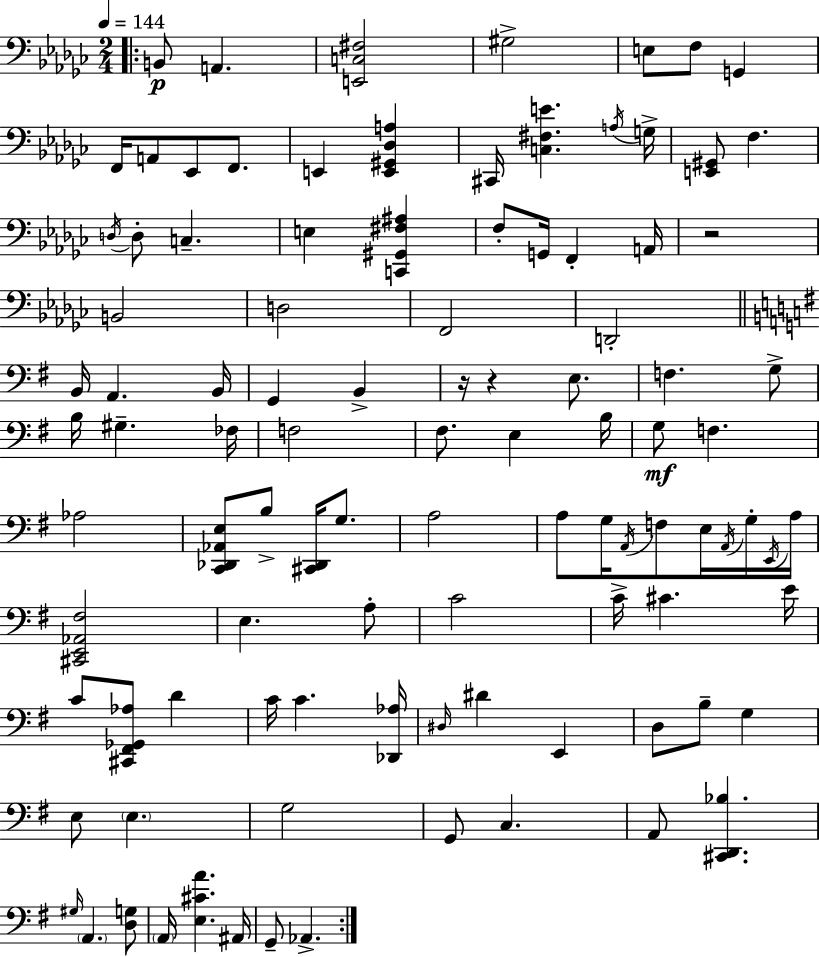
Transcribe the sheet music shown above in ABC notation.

X:1
T:
M:2/4
L:1/8
Q:1/4=144
K:Ebm clef=bass
|: !p!=B,, =A,,3 | [=E,,=C,^F,]4 | !accent!^G,4 | =E, F, =G,,2 |
F,,/2 =A,, E,, F,,3/2 | =E,,2 [=E,,^G,,D,=A,]2 | ^C,,/2 [=C,^F,=E]3 {/=A,/2} !accent!=G,/2 | [=E,,^G,,] F,3 |
{/=D,/2} .=D, !tenuto!=C,3 | =E,2 [=C,,^G,,^F,^A,]2 | .F, =G,,/2 .F,,2 =A,,/2 | z4 |
=B,,4 | =D,4 | F,,4 | .=D,,4 ||
K:Em clef=bass
B,,/2 A,,3 B,,/2 | G,,2 !accent!B,,2 | z/2 z2 E,3/2 | =F,3 !accent!G, |
B,/2 !tenuto!^G,3 _F,/2 | =F,4 | F,3/2 E,2 B,/2 | !mf!G, =F,3 |
_A,4 | [C,,_D,,_A,,E,] !accent!B, [^C,,_D,,]/2 G,3/2 | A,4 | A, G,/2 {/A,,/2} =F, E,/2 {/A,,/2} .G,/2 {/E,,/2} A,/2 |
[^C,,E,,_A,,F,]4 | E,3 .A, | C4 | !accent!C/2 ^C3 E/2 |
C [^C,,F,,_G,,_A,] D2 | C/2 C3 [_D,,_A,]/2 | {^D,/2} ^D2 E,,2 | D, !tenuto!B, G,2 |
E, E,3 | G,4 | G,, C,3 | A,, [^C,,D,,_B,]3 |
{^G,/2} A,,3 [D,=G,] | A,,/2 [E,^CA]3 ^A,,/2 | !tenuto!G,, !accent!_A,,3 :|